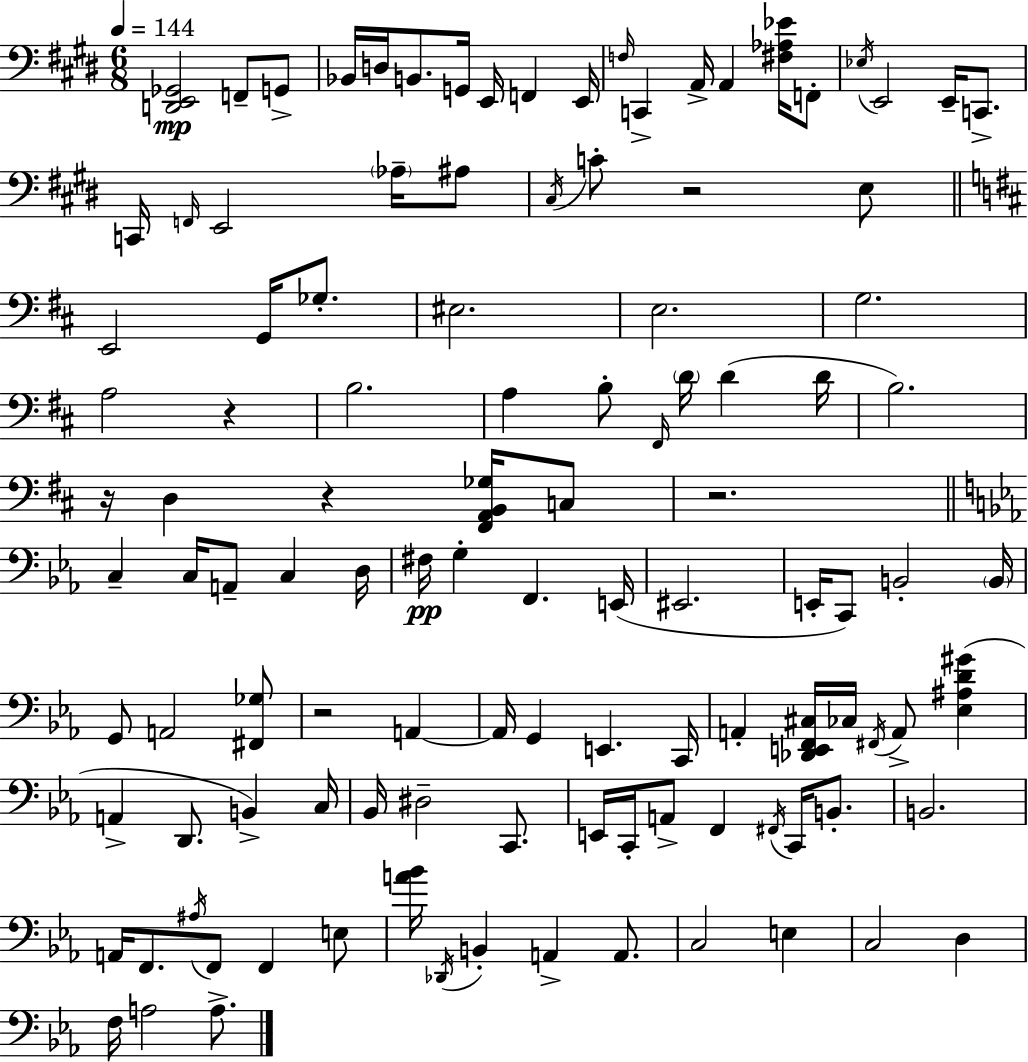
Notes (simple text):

[D2,E2,Gb2]/h F2/e G2/e Bb2/s D3/s B2/e. G2/s E2/s F2/q E2/s {F3/s} C2/q A2/s A2/q [F#3,Ab3,Eb4]/s F2/e {Eb3/s} E2/h E2/s C2/e. C2/s {F2/s} E2/h Ab3/s A#3/e {C#3/s} C4/e R/h E3/e E2/h G2/s Gb3/e. E#3/h. E3/h. G3/h. A3/h R/q B3/h. A3/q B3/e {F#2/s} D4/s D4/q D4/s B3/h. R/s D3/q R/q [F#2,A2,B2,Gb3]/s C3/e R/h. C3/q C3/s A2/e C3/q D3/s F#3/s G3/q F2/q. E2/s E#2/h. E2/s C2/e B2/h B2/s G2/e A2/h [F#2,Gb3]/e R/h A2/q A2/s G2/q E2/q. C2/s A2/q [Db2,E2,F2,C#3]/s Cb3/s {F#2/s} A2/e [Eb3,A#3,D4,G#4]/q A2/q D2/e. B2/q C3/s Bb2/s D#3/h C2/e. E2/s C2/s A2/e F2/q {F#2/s} C2/s B2/e. B2/h. A2/s F2/e. {A#3/s} F2/e F2/q E3/e [A4,Bb4]/s {Db2/s} B2/q A2/q A2/e. C3/h E3/q C3/h D3/q F3/s A3/h A3/e.